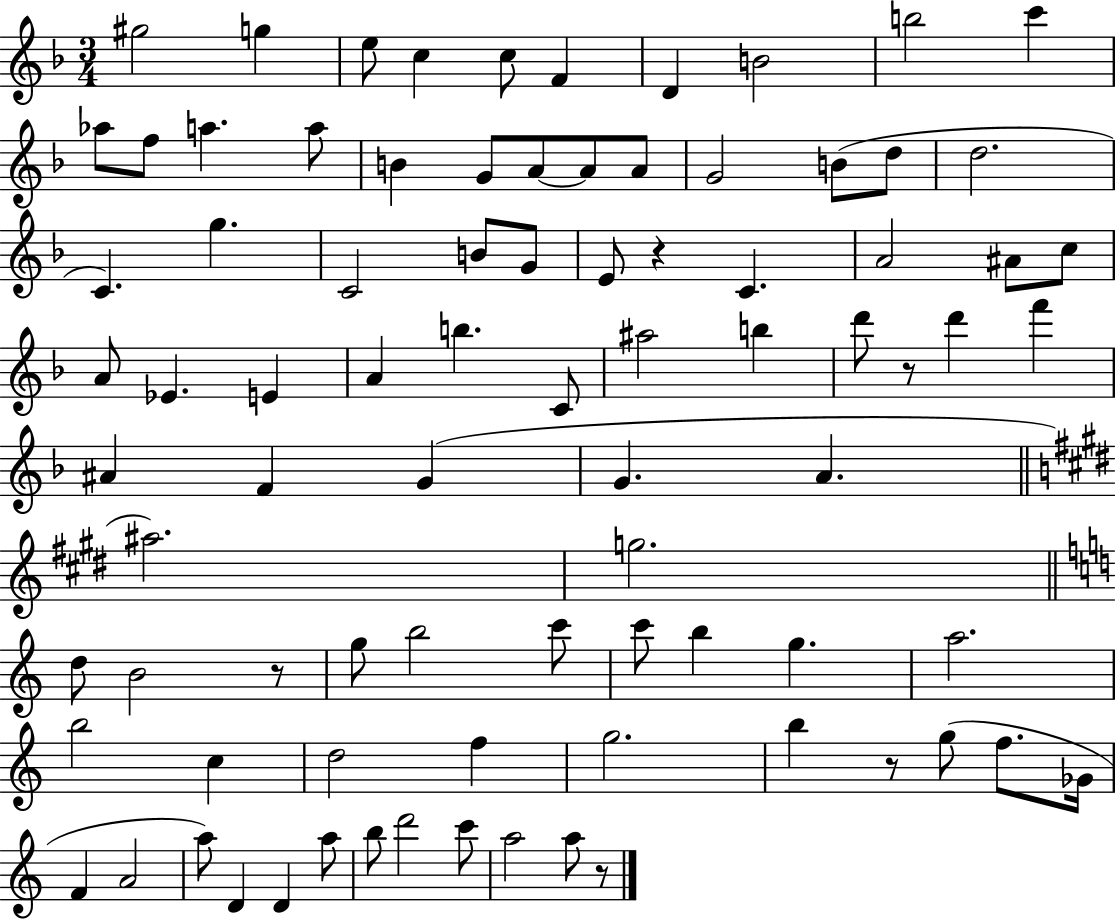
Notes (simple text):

G#5/h G5/q E5/e C5/q C5/e F4/q D4/q B4/h B5/h C6/q Ab5/e F5/e A5/q. A5/e B4/q G4/e A4/e A4/e A4/e G4/h B4/e D5/e D5/h. C4/q. G5/q. C4/h B4/e G4/e E4/e R/q C4/q. A4/h A#4/e C5/e A4/e Eb4/q. E4/q A4/q B5/q. C4/e A#5/h B5/q D6/e R/e D6/q F6/q A#4/q F4/q G4/q G4/q. A4/q. A#5/h. G5/h. D5/e B4/h R/e G5/e B5/h C6/e C6/e B5/q G5/q. A5/h. B5/h C5/q D5/h F5/q G5/h. B5/q R/e G5/e F5/e. Gb4/s F4/q A4/h A5/e D4/q D4/q A5/e B5/e D6/h C6/e A5/h A5/e R/e